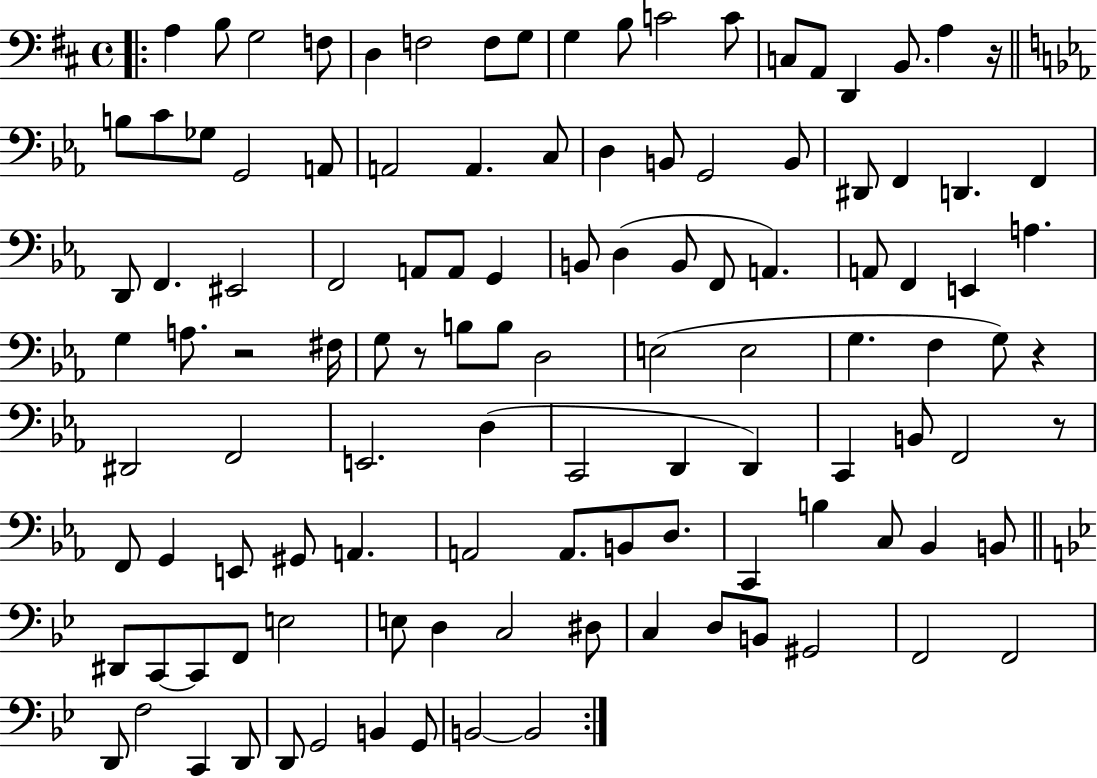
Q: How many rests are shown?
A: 5